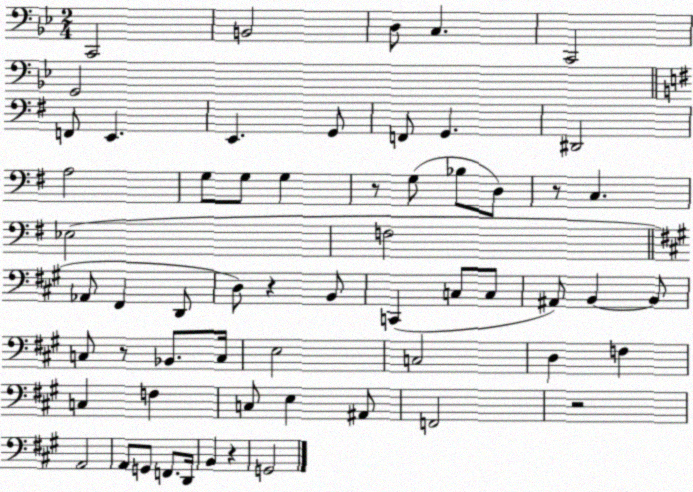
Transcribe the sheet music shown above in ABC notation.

X:1
T:
M:2/4
L:1/8
K:Bb clef=bass
C,,4 | =B,,4 | D, C,3 | C,,4 |
G,,4 ||
K:G clef=bass
=F,, E,,3 | E,,3 G,, | =F,, G,,3 | ^D,,4 |
A,4 | G, G, G,2 | z (G, _B, D,) | z C,3 |
(_E,4 | =F,4 ||
K:A clef=bass
_A,, F,,2 D,, | D,) z2 B,, | (=C,,2 =C, =C, | ^A,,) B,,2- B,, |
=C, z _B,,3/2 =C,/2 | E,4 | =C,4 | D,2 =F,2 |
=C,2 =F,2 | =C, E,2 ^A,, | =F,,4 | z4 |
A,,4 | A,, =G,, =F,,3/2 D,,/2 | B,,2 z2 | =G,,4 |]